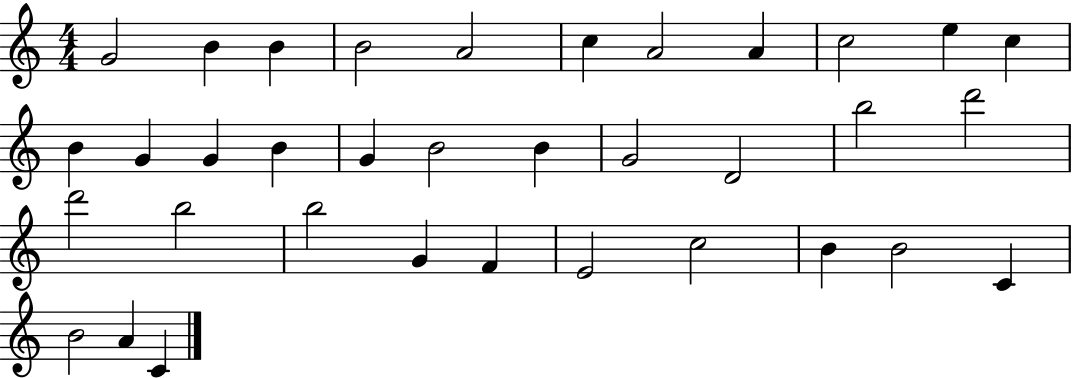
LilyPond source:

{
  \clef treble
  \numericTimeSignature
  \time 4/4
  \key c \major
  g'2 b'4 b'4 | b'2 a'2 | c''4 a'2 a'4 | c''2 e''4 c''4 | \break b'4 g'4 g'4 b'4 | g'4 b'2 b'4 | g'2 d'2 | b''2 d'''2 | \break d'''2 b''2 | b''2 g'4 f'4 | e'2 c''2 | b'4 b'2 c'4 | \break b'2 a'4 c'4 | \bar "|."
}